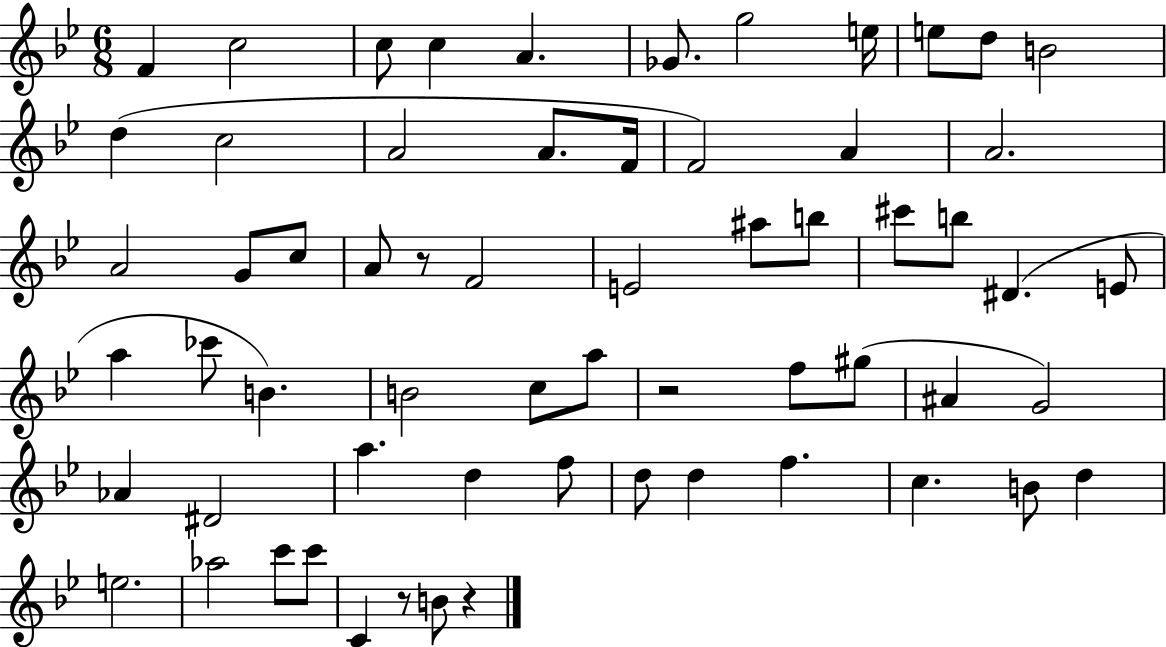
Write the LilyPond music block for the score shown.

{
  \clef treble
  \numericTimeSignature
  \time 6/8
  \key bes \major
  f'4 c''2 | c''8 c''4 a'4. | ges'8. g''2 e''16 | e''8 d''8 b'2 | \break d''4( c''2 | a'2 a'8. f'16 | f'2) a'4 | a'2. | \break a'2 g'8 c''8 | a'8 r8 f'2 | e'2 ais''8 b''8 | cis'''8 b''8 dis'4.( e'8 | \break a''4 ces'''8 b'4.) | b'2 c''8 a''8 | r2 f''8 gis''8( | ais'4 g'2) | \break aes'4 dis'2 | a''4. d''4 f''8 | d''8 d''4 f''4. | c''4. b'8 d''4 | \break e''2. | aes''2 c'''8 c'''8 | c'4 r8 b'8 r4 | \bar "|."
}